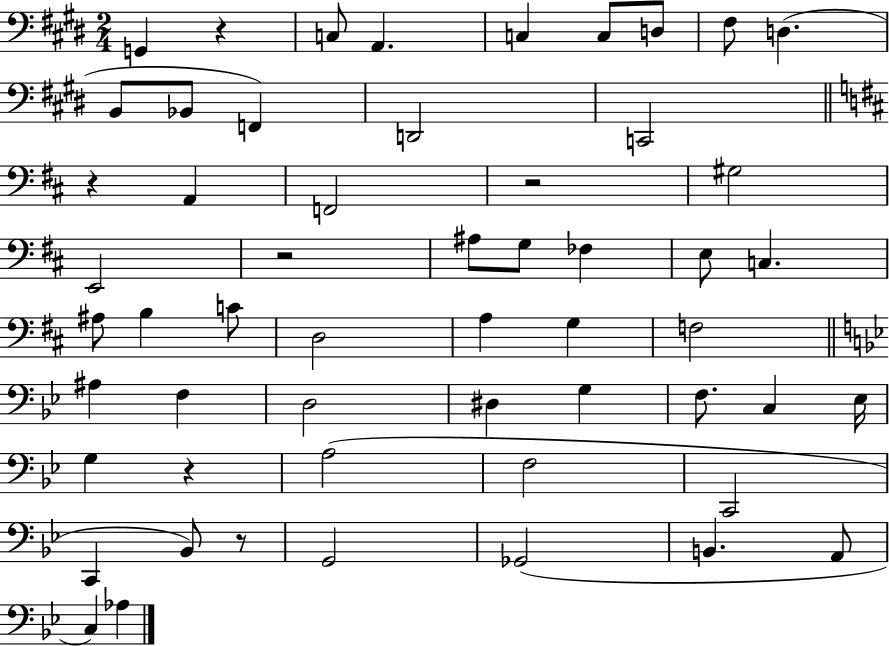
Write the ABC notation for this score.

X:1
T:
M:2/4
L:1/8
K:E clef=bass
=G,,2 z2 | =C, A,,3 | =C,2 =C, =D, | F, (=D,3 |
B,, _B,, =F,,2) | =D,,4 | =C,,4 ||
K:D clef=bass
z2 A,,2 | =F,,4 | z4 | ^G,4 |
E,,4 | z4 | ^A, G, _F,2 | E, =C,3 |
^A, B,2 =C | D,4 | A,2 G,2 | =F,4 ||
K:Bb clef=bass
^A,2 F,2 | D,4 | ^D,2 G,2 | F,3/2 C,2 E,/2 |
G,2 z2 | (A,4 | F,4 | C,,4 |
C,,2 B,,) z | G,,4 | (_G,,4 | =B,,3 A,, |
C,2) _A,2 |]